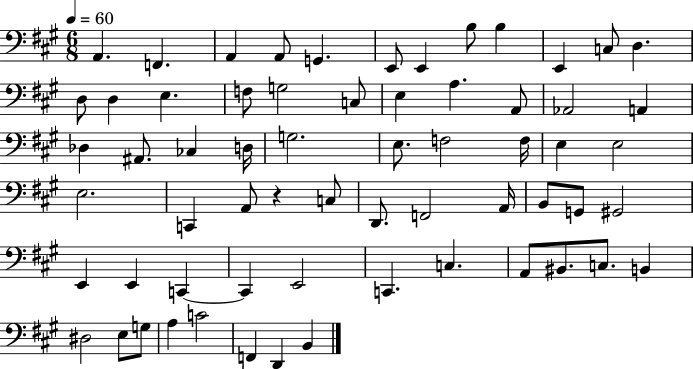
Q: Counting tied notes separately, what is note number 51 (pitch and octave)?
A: A2